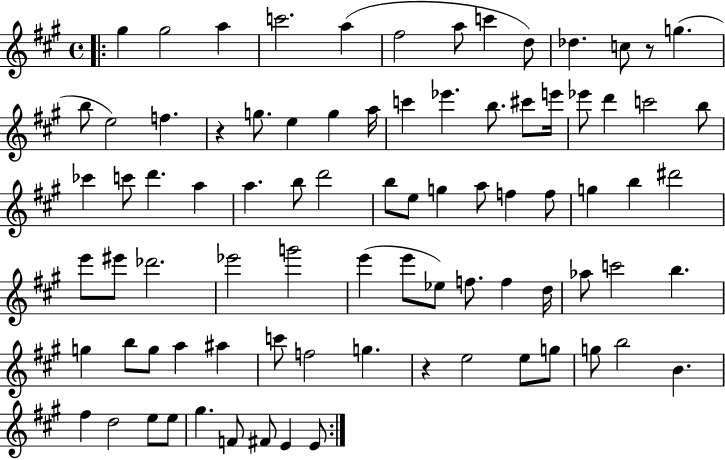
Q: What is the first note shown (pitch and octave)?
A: G#5